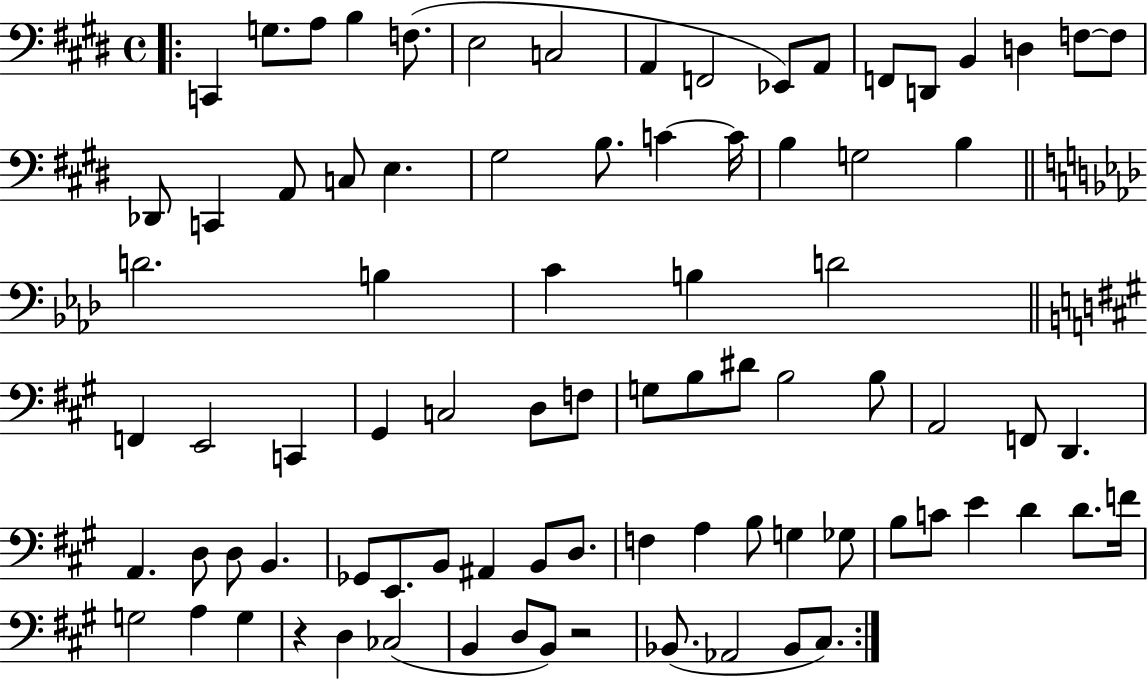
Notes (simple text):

C2/q G3/e. A3/e B3/q F3/e. E3/h C3/h A2/q F2/h Eb2/e A2/e F2/e D2/e B2/q D3/q F3/e F3/e Db2/e C2/q A2/e C3/e E3/q. G#3/h B3/e. C4/q C4/s B3/q G3/h B3/q D4/h. B3/q C4/q B3/q D4/h F2/q E2/h C2/q G#2/q C3/h D3/e F3/e G3/e B3/e D#4/e B3/h B3/e A2/h F2/e D2/q. A2/q. D3/e D3/e B2/q. Gb2/e E2/e. B2/e A#2/q B2/e D3/e. F3/q A3/q B3/e G3/q Gb3/e B3/e C4/e E4/q D4/q D4/e. F4/s G3/h A3/q G3/q R/q D3/q Cb3/h B2/q D3/e B2/e R/h Bb2/e. Ab2/h Bb2/e C#3/e.